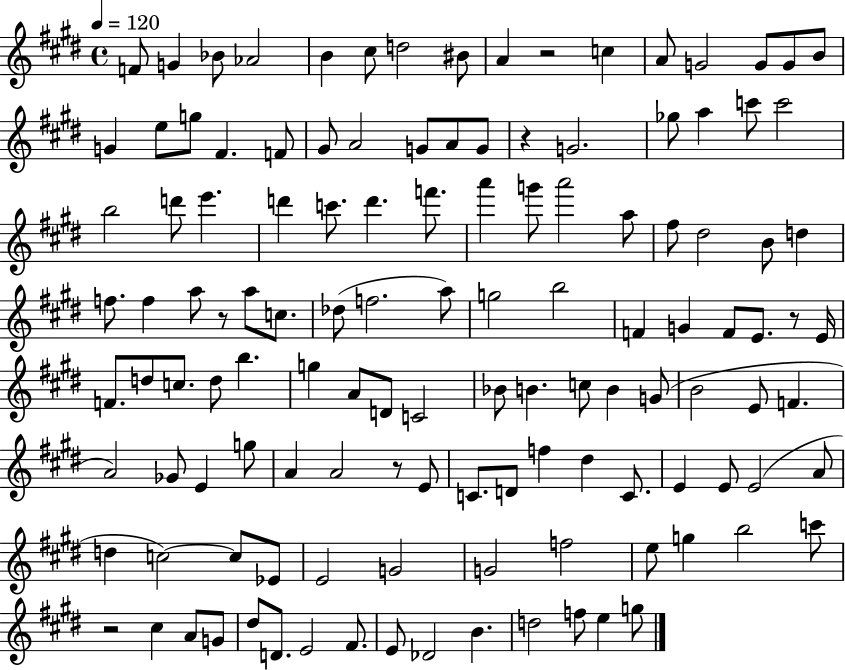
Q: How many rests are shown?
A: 6